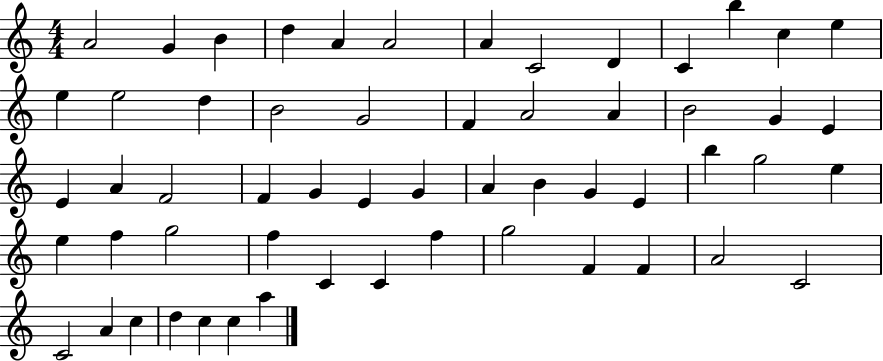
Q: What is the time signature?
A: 4/4